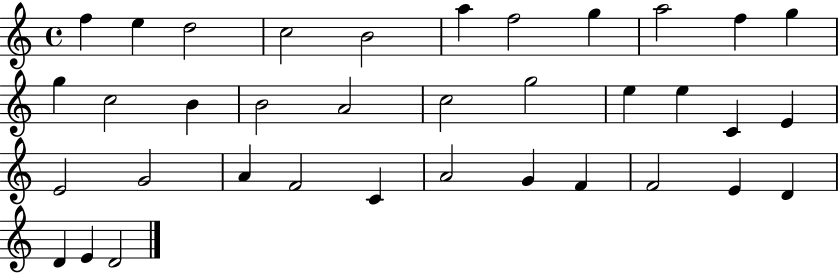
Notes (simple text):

F5/q E5/q D5/h C5/h B4/h A5/q F5/h G5/q A5/h F5/q G5/q G5/q C5/h B4/q B4/h A4/h C5/h G5/h E5/q E5/q C4/q E4/q E4/h G4/h A4/q F4/h C4/q A4/h G4/q F4/q F4/h E4/q D4/q D4/q E4/q D4/h